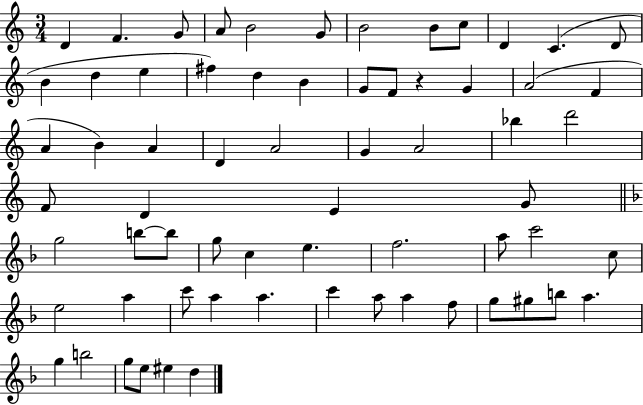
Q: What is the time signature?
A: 3/4